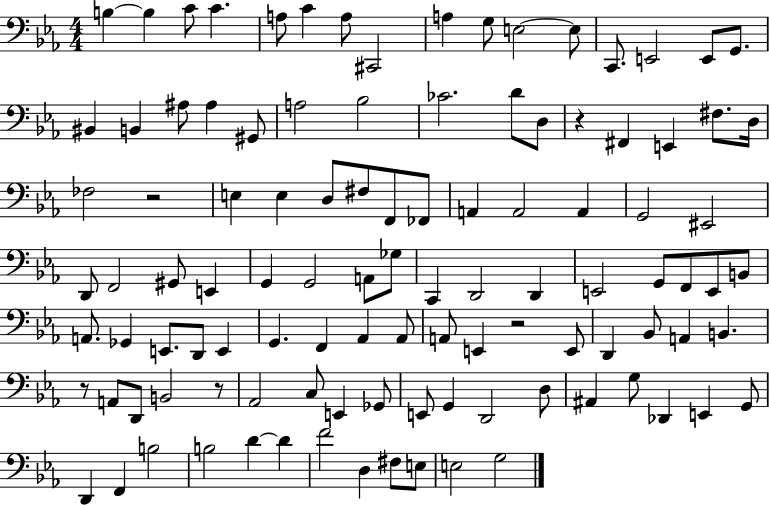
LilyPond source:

{
  \clef bass
  \numericTimeSignature
  \time 4/4
  \key ees \major
  b4~ b4 c'8 c'4. | a8 c'4 a8 cis,2 | a4 g8 e2~ e8 | c,8. e,2 e,8 g,8. | \break bis,4 b,4 ais8 ais4 gis,8 | a2 bes2 | ces'2. d'8 d8 | r4 fis,4 e,4 fis8. d16 | \break fes2 r2 | e4 e4 d8 fis8 f,8 fes,8 | a,4 a,2 a,4 | g,2 eis,2 | \break d,8 f,2 gis,8 e,4 | g,4 g,2 a,8 ges8 | c,4 d,2 d,4 | e,2 g,8 f,8 e,8 b,8 | \break a,8. ges,4 e,8. d,8 e,4 | g,4. f,4 aes,4 aes,8 | a,8 e,4 r2 e,8 | d,4 bes,8 a,4 b,4. | \break r8 a,8 d,8 b,2 r8 | aes,2 c8 e,4 ges,8 | e,8 g,4 d,2 d8 | ais,4 g8 des,4 e,4 g,8 | \break d,4 f,4 b2 | b2 d'4~ d'4 | f'2 d4 fis8 e8 | e2 g2 | \break \bar "|."
}